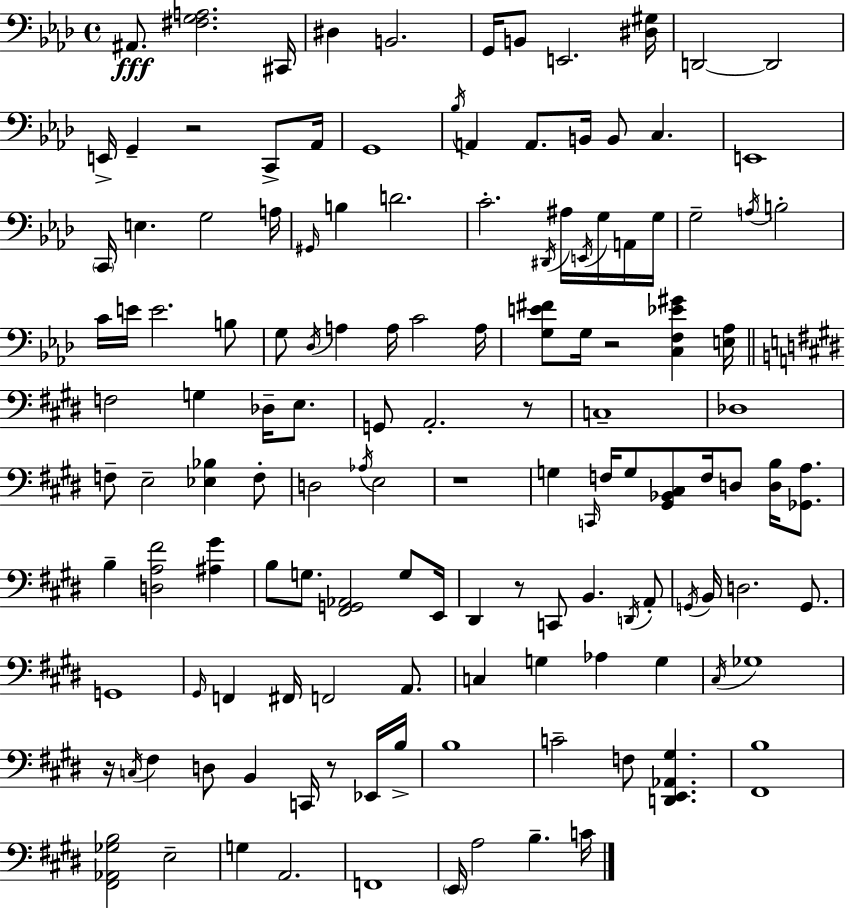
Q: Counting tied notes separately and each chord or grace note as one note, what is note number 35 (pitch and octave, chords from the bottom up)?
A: G3